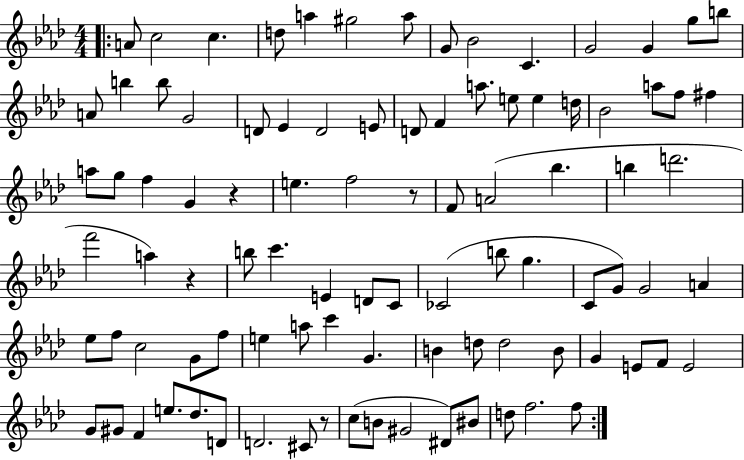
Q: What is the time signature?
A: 4/4